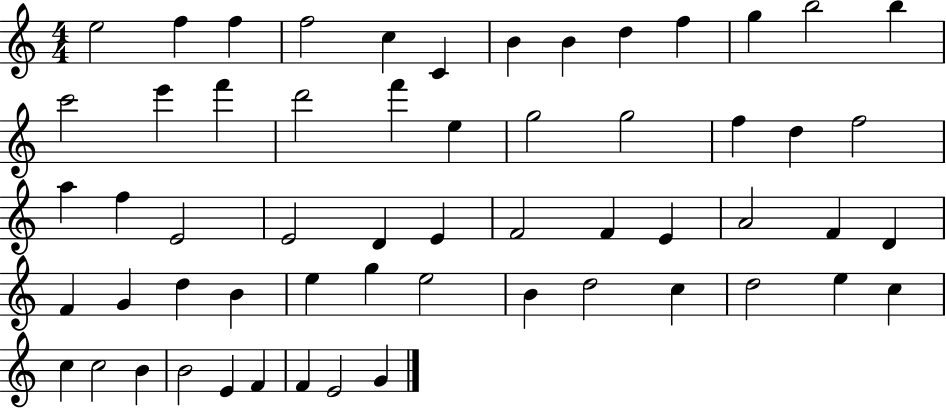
E5/h F5/q F5/q F5/h C5/q C4/q B4/q B4/q D5/q F5/q G5/q B5/h B5/q C6/h E6/q F6/q D6/h F6/q E5/q G5/h G5/h F5/q D5/q F5/h A5/q F5/q E4/h E4/h D4/q E4/q F4/h F4/q E4/q A4/h F4/q D4/q F4/q G4/q D5/q B4/q E5/q G5/q E5/h B4/q D5/h C5/q D5/h E5/q C5/q C5/q C5/h B4/q B4/h E4/q F4/q F4/q E4/h G4/q